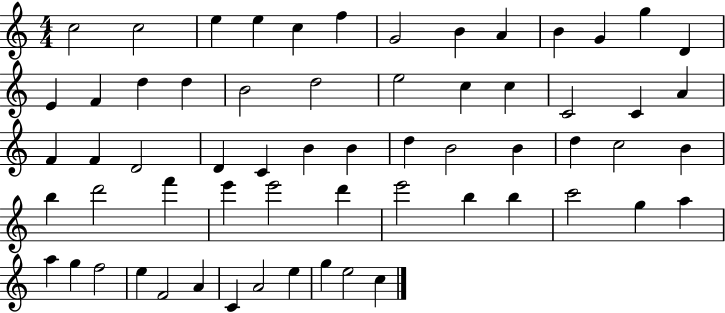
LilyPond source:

{
  \clef treble
  \numericTimeSignature
  \time 4/4
  \key c \major
  c''2 c''2 | e''4 e''4 c''4 f''4 | g'2 b'4 a'4 | b'4 g'4 g''4 d'4 | \break e'4 f'4 d''4 d''4 | b'2 d''2 | e''2 c''4 c''4 | c'2 c'4 a'4 | \break f'4 f'4 d'2 | d'4 c'4 b'4 b'4 | d''4 b'2 b'4 | d''4 c''2 b'4 | \break b''4 d'''2 f'''4 | e'''4 e'''2 d'''4 | e'''2 b''4 b''4 | c'''2 g''4 a''4 | \break a''4 g''4 f''2 | e''4 f'2 a'4 | c'4 a'2 e''4 | g''4 e''2 c''4 | \break \bar "|."
}